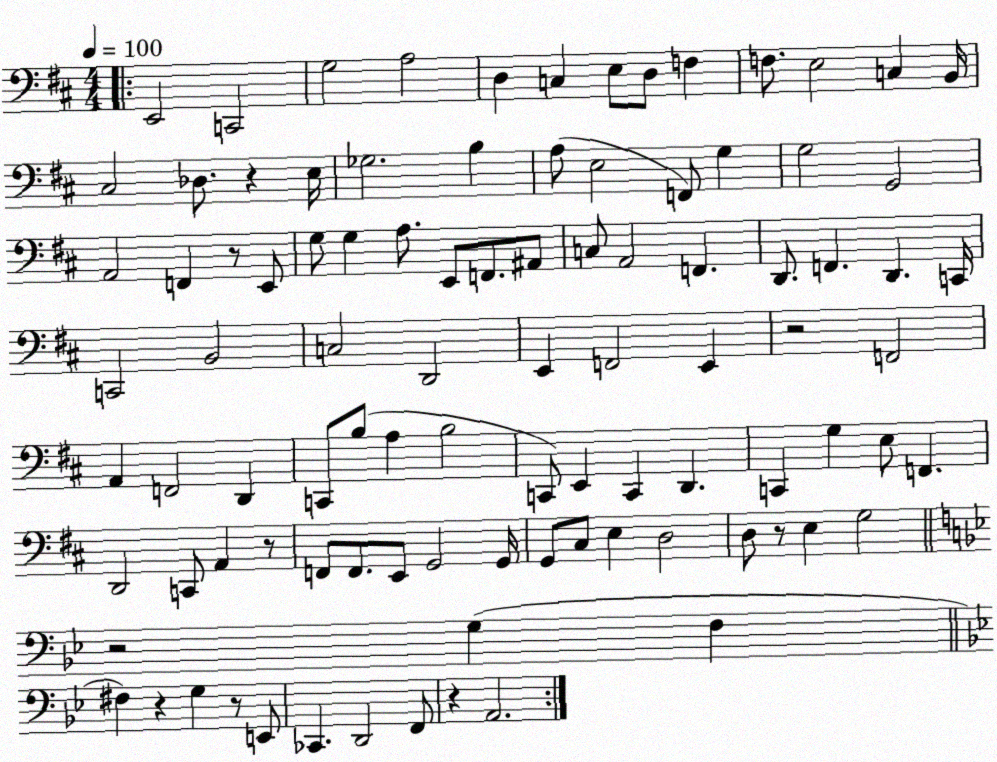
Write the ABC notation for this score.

X:1
T:
M:4/4
L:1/8
Q:1/4=100
K:D clef=bass
|: E,,4 =C,,4 | G,4 A,4 | D,2 =C,2 E, D, =F,2 | =F,3/2 E,4 =C,2 B,,/2 |
C,4 _D,3/2 z2 E,/2 | _G,6 B,2 | (A, E,4 =F,,) G,2 | G,4 G,,4 |
A,,4 =F,,2 z E,, | G, G,2 A,3/2 E,, =F,,3/2 ^A,, | =C, A,,4 =F,,3 | D,,3/2 =F,,3 D,,3 =C,,/2 |
=C,,4 B,,4 | =C,4 D,,4 | E,,2 =F,,4 E,,2 | z4 =F,,4 |
A,,2 =F,,4 D,,2 | =C,, (B, A,2 B,4 | =C,,) E,,2 =C,,2 D,,3 | =C,,2 G,2 E, =F,,3 |
D,,4 =C,, A,,2 z | =F,, =F,,3/2 E,, G,,4 G,,/2 | G,, C, E,2 D,4 | D, z E,2 G,4 ||
K:Bb clef=bass
z4 (G,2 F,2 ||
K:Gm clef=bass
^F,2) z2 G,2 z =E,, | _C,,3 D,,4 F,, | z2 A,,6 :|